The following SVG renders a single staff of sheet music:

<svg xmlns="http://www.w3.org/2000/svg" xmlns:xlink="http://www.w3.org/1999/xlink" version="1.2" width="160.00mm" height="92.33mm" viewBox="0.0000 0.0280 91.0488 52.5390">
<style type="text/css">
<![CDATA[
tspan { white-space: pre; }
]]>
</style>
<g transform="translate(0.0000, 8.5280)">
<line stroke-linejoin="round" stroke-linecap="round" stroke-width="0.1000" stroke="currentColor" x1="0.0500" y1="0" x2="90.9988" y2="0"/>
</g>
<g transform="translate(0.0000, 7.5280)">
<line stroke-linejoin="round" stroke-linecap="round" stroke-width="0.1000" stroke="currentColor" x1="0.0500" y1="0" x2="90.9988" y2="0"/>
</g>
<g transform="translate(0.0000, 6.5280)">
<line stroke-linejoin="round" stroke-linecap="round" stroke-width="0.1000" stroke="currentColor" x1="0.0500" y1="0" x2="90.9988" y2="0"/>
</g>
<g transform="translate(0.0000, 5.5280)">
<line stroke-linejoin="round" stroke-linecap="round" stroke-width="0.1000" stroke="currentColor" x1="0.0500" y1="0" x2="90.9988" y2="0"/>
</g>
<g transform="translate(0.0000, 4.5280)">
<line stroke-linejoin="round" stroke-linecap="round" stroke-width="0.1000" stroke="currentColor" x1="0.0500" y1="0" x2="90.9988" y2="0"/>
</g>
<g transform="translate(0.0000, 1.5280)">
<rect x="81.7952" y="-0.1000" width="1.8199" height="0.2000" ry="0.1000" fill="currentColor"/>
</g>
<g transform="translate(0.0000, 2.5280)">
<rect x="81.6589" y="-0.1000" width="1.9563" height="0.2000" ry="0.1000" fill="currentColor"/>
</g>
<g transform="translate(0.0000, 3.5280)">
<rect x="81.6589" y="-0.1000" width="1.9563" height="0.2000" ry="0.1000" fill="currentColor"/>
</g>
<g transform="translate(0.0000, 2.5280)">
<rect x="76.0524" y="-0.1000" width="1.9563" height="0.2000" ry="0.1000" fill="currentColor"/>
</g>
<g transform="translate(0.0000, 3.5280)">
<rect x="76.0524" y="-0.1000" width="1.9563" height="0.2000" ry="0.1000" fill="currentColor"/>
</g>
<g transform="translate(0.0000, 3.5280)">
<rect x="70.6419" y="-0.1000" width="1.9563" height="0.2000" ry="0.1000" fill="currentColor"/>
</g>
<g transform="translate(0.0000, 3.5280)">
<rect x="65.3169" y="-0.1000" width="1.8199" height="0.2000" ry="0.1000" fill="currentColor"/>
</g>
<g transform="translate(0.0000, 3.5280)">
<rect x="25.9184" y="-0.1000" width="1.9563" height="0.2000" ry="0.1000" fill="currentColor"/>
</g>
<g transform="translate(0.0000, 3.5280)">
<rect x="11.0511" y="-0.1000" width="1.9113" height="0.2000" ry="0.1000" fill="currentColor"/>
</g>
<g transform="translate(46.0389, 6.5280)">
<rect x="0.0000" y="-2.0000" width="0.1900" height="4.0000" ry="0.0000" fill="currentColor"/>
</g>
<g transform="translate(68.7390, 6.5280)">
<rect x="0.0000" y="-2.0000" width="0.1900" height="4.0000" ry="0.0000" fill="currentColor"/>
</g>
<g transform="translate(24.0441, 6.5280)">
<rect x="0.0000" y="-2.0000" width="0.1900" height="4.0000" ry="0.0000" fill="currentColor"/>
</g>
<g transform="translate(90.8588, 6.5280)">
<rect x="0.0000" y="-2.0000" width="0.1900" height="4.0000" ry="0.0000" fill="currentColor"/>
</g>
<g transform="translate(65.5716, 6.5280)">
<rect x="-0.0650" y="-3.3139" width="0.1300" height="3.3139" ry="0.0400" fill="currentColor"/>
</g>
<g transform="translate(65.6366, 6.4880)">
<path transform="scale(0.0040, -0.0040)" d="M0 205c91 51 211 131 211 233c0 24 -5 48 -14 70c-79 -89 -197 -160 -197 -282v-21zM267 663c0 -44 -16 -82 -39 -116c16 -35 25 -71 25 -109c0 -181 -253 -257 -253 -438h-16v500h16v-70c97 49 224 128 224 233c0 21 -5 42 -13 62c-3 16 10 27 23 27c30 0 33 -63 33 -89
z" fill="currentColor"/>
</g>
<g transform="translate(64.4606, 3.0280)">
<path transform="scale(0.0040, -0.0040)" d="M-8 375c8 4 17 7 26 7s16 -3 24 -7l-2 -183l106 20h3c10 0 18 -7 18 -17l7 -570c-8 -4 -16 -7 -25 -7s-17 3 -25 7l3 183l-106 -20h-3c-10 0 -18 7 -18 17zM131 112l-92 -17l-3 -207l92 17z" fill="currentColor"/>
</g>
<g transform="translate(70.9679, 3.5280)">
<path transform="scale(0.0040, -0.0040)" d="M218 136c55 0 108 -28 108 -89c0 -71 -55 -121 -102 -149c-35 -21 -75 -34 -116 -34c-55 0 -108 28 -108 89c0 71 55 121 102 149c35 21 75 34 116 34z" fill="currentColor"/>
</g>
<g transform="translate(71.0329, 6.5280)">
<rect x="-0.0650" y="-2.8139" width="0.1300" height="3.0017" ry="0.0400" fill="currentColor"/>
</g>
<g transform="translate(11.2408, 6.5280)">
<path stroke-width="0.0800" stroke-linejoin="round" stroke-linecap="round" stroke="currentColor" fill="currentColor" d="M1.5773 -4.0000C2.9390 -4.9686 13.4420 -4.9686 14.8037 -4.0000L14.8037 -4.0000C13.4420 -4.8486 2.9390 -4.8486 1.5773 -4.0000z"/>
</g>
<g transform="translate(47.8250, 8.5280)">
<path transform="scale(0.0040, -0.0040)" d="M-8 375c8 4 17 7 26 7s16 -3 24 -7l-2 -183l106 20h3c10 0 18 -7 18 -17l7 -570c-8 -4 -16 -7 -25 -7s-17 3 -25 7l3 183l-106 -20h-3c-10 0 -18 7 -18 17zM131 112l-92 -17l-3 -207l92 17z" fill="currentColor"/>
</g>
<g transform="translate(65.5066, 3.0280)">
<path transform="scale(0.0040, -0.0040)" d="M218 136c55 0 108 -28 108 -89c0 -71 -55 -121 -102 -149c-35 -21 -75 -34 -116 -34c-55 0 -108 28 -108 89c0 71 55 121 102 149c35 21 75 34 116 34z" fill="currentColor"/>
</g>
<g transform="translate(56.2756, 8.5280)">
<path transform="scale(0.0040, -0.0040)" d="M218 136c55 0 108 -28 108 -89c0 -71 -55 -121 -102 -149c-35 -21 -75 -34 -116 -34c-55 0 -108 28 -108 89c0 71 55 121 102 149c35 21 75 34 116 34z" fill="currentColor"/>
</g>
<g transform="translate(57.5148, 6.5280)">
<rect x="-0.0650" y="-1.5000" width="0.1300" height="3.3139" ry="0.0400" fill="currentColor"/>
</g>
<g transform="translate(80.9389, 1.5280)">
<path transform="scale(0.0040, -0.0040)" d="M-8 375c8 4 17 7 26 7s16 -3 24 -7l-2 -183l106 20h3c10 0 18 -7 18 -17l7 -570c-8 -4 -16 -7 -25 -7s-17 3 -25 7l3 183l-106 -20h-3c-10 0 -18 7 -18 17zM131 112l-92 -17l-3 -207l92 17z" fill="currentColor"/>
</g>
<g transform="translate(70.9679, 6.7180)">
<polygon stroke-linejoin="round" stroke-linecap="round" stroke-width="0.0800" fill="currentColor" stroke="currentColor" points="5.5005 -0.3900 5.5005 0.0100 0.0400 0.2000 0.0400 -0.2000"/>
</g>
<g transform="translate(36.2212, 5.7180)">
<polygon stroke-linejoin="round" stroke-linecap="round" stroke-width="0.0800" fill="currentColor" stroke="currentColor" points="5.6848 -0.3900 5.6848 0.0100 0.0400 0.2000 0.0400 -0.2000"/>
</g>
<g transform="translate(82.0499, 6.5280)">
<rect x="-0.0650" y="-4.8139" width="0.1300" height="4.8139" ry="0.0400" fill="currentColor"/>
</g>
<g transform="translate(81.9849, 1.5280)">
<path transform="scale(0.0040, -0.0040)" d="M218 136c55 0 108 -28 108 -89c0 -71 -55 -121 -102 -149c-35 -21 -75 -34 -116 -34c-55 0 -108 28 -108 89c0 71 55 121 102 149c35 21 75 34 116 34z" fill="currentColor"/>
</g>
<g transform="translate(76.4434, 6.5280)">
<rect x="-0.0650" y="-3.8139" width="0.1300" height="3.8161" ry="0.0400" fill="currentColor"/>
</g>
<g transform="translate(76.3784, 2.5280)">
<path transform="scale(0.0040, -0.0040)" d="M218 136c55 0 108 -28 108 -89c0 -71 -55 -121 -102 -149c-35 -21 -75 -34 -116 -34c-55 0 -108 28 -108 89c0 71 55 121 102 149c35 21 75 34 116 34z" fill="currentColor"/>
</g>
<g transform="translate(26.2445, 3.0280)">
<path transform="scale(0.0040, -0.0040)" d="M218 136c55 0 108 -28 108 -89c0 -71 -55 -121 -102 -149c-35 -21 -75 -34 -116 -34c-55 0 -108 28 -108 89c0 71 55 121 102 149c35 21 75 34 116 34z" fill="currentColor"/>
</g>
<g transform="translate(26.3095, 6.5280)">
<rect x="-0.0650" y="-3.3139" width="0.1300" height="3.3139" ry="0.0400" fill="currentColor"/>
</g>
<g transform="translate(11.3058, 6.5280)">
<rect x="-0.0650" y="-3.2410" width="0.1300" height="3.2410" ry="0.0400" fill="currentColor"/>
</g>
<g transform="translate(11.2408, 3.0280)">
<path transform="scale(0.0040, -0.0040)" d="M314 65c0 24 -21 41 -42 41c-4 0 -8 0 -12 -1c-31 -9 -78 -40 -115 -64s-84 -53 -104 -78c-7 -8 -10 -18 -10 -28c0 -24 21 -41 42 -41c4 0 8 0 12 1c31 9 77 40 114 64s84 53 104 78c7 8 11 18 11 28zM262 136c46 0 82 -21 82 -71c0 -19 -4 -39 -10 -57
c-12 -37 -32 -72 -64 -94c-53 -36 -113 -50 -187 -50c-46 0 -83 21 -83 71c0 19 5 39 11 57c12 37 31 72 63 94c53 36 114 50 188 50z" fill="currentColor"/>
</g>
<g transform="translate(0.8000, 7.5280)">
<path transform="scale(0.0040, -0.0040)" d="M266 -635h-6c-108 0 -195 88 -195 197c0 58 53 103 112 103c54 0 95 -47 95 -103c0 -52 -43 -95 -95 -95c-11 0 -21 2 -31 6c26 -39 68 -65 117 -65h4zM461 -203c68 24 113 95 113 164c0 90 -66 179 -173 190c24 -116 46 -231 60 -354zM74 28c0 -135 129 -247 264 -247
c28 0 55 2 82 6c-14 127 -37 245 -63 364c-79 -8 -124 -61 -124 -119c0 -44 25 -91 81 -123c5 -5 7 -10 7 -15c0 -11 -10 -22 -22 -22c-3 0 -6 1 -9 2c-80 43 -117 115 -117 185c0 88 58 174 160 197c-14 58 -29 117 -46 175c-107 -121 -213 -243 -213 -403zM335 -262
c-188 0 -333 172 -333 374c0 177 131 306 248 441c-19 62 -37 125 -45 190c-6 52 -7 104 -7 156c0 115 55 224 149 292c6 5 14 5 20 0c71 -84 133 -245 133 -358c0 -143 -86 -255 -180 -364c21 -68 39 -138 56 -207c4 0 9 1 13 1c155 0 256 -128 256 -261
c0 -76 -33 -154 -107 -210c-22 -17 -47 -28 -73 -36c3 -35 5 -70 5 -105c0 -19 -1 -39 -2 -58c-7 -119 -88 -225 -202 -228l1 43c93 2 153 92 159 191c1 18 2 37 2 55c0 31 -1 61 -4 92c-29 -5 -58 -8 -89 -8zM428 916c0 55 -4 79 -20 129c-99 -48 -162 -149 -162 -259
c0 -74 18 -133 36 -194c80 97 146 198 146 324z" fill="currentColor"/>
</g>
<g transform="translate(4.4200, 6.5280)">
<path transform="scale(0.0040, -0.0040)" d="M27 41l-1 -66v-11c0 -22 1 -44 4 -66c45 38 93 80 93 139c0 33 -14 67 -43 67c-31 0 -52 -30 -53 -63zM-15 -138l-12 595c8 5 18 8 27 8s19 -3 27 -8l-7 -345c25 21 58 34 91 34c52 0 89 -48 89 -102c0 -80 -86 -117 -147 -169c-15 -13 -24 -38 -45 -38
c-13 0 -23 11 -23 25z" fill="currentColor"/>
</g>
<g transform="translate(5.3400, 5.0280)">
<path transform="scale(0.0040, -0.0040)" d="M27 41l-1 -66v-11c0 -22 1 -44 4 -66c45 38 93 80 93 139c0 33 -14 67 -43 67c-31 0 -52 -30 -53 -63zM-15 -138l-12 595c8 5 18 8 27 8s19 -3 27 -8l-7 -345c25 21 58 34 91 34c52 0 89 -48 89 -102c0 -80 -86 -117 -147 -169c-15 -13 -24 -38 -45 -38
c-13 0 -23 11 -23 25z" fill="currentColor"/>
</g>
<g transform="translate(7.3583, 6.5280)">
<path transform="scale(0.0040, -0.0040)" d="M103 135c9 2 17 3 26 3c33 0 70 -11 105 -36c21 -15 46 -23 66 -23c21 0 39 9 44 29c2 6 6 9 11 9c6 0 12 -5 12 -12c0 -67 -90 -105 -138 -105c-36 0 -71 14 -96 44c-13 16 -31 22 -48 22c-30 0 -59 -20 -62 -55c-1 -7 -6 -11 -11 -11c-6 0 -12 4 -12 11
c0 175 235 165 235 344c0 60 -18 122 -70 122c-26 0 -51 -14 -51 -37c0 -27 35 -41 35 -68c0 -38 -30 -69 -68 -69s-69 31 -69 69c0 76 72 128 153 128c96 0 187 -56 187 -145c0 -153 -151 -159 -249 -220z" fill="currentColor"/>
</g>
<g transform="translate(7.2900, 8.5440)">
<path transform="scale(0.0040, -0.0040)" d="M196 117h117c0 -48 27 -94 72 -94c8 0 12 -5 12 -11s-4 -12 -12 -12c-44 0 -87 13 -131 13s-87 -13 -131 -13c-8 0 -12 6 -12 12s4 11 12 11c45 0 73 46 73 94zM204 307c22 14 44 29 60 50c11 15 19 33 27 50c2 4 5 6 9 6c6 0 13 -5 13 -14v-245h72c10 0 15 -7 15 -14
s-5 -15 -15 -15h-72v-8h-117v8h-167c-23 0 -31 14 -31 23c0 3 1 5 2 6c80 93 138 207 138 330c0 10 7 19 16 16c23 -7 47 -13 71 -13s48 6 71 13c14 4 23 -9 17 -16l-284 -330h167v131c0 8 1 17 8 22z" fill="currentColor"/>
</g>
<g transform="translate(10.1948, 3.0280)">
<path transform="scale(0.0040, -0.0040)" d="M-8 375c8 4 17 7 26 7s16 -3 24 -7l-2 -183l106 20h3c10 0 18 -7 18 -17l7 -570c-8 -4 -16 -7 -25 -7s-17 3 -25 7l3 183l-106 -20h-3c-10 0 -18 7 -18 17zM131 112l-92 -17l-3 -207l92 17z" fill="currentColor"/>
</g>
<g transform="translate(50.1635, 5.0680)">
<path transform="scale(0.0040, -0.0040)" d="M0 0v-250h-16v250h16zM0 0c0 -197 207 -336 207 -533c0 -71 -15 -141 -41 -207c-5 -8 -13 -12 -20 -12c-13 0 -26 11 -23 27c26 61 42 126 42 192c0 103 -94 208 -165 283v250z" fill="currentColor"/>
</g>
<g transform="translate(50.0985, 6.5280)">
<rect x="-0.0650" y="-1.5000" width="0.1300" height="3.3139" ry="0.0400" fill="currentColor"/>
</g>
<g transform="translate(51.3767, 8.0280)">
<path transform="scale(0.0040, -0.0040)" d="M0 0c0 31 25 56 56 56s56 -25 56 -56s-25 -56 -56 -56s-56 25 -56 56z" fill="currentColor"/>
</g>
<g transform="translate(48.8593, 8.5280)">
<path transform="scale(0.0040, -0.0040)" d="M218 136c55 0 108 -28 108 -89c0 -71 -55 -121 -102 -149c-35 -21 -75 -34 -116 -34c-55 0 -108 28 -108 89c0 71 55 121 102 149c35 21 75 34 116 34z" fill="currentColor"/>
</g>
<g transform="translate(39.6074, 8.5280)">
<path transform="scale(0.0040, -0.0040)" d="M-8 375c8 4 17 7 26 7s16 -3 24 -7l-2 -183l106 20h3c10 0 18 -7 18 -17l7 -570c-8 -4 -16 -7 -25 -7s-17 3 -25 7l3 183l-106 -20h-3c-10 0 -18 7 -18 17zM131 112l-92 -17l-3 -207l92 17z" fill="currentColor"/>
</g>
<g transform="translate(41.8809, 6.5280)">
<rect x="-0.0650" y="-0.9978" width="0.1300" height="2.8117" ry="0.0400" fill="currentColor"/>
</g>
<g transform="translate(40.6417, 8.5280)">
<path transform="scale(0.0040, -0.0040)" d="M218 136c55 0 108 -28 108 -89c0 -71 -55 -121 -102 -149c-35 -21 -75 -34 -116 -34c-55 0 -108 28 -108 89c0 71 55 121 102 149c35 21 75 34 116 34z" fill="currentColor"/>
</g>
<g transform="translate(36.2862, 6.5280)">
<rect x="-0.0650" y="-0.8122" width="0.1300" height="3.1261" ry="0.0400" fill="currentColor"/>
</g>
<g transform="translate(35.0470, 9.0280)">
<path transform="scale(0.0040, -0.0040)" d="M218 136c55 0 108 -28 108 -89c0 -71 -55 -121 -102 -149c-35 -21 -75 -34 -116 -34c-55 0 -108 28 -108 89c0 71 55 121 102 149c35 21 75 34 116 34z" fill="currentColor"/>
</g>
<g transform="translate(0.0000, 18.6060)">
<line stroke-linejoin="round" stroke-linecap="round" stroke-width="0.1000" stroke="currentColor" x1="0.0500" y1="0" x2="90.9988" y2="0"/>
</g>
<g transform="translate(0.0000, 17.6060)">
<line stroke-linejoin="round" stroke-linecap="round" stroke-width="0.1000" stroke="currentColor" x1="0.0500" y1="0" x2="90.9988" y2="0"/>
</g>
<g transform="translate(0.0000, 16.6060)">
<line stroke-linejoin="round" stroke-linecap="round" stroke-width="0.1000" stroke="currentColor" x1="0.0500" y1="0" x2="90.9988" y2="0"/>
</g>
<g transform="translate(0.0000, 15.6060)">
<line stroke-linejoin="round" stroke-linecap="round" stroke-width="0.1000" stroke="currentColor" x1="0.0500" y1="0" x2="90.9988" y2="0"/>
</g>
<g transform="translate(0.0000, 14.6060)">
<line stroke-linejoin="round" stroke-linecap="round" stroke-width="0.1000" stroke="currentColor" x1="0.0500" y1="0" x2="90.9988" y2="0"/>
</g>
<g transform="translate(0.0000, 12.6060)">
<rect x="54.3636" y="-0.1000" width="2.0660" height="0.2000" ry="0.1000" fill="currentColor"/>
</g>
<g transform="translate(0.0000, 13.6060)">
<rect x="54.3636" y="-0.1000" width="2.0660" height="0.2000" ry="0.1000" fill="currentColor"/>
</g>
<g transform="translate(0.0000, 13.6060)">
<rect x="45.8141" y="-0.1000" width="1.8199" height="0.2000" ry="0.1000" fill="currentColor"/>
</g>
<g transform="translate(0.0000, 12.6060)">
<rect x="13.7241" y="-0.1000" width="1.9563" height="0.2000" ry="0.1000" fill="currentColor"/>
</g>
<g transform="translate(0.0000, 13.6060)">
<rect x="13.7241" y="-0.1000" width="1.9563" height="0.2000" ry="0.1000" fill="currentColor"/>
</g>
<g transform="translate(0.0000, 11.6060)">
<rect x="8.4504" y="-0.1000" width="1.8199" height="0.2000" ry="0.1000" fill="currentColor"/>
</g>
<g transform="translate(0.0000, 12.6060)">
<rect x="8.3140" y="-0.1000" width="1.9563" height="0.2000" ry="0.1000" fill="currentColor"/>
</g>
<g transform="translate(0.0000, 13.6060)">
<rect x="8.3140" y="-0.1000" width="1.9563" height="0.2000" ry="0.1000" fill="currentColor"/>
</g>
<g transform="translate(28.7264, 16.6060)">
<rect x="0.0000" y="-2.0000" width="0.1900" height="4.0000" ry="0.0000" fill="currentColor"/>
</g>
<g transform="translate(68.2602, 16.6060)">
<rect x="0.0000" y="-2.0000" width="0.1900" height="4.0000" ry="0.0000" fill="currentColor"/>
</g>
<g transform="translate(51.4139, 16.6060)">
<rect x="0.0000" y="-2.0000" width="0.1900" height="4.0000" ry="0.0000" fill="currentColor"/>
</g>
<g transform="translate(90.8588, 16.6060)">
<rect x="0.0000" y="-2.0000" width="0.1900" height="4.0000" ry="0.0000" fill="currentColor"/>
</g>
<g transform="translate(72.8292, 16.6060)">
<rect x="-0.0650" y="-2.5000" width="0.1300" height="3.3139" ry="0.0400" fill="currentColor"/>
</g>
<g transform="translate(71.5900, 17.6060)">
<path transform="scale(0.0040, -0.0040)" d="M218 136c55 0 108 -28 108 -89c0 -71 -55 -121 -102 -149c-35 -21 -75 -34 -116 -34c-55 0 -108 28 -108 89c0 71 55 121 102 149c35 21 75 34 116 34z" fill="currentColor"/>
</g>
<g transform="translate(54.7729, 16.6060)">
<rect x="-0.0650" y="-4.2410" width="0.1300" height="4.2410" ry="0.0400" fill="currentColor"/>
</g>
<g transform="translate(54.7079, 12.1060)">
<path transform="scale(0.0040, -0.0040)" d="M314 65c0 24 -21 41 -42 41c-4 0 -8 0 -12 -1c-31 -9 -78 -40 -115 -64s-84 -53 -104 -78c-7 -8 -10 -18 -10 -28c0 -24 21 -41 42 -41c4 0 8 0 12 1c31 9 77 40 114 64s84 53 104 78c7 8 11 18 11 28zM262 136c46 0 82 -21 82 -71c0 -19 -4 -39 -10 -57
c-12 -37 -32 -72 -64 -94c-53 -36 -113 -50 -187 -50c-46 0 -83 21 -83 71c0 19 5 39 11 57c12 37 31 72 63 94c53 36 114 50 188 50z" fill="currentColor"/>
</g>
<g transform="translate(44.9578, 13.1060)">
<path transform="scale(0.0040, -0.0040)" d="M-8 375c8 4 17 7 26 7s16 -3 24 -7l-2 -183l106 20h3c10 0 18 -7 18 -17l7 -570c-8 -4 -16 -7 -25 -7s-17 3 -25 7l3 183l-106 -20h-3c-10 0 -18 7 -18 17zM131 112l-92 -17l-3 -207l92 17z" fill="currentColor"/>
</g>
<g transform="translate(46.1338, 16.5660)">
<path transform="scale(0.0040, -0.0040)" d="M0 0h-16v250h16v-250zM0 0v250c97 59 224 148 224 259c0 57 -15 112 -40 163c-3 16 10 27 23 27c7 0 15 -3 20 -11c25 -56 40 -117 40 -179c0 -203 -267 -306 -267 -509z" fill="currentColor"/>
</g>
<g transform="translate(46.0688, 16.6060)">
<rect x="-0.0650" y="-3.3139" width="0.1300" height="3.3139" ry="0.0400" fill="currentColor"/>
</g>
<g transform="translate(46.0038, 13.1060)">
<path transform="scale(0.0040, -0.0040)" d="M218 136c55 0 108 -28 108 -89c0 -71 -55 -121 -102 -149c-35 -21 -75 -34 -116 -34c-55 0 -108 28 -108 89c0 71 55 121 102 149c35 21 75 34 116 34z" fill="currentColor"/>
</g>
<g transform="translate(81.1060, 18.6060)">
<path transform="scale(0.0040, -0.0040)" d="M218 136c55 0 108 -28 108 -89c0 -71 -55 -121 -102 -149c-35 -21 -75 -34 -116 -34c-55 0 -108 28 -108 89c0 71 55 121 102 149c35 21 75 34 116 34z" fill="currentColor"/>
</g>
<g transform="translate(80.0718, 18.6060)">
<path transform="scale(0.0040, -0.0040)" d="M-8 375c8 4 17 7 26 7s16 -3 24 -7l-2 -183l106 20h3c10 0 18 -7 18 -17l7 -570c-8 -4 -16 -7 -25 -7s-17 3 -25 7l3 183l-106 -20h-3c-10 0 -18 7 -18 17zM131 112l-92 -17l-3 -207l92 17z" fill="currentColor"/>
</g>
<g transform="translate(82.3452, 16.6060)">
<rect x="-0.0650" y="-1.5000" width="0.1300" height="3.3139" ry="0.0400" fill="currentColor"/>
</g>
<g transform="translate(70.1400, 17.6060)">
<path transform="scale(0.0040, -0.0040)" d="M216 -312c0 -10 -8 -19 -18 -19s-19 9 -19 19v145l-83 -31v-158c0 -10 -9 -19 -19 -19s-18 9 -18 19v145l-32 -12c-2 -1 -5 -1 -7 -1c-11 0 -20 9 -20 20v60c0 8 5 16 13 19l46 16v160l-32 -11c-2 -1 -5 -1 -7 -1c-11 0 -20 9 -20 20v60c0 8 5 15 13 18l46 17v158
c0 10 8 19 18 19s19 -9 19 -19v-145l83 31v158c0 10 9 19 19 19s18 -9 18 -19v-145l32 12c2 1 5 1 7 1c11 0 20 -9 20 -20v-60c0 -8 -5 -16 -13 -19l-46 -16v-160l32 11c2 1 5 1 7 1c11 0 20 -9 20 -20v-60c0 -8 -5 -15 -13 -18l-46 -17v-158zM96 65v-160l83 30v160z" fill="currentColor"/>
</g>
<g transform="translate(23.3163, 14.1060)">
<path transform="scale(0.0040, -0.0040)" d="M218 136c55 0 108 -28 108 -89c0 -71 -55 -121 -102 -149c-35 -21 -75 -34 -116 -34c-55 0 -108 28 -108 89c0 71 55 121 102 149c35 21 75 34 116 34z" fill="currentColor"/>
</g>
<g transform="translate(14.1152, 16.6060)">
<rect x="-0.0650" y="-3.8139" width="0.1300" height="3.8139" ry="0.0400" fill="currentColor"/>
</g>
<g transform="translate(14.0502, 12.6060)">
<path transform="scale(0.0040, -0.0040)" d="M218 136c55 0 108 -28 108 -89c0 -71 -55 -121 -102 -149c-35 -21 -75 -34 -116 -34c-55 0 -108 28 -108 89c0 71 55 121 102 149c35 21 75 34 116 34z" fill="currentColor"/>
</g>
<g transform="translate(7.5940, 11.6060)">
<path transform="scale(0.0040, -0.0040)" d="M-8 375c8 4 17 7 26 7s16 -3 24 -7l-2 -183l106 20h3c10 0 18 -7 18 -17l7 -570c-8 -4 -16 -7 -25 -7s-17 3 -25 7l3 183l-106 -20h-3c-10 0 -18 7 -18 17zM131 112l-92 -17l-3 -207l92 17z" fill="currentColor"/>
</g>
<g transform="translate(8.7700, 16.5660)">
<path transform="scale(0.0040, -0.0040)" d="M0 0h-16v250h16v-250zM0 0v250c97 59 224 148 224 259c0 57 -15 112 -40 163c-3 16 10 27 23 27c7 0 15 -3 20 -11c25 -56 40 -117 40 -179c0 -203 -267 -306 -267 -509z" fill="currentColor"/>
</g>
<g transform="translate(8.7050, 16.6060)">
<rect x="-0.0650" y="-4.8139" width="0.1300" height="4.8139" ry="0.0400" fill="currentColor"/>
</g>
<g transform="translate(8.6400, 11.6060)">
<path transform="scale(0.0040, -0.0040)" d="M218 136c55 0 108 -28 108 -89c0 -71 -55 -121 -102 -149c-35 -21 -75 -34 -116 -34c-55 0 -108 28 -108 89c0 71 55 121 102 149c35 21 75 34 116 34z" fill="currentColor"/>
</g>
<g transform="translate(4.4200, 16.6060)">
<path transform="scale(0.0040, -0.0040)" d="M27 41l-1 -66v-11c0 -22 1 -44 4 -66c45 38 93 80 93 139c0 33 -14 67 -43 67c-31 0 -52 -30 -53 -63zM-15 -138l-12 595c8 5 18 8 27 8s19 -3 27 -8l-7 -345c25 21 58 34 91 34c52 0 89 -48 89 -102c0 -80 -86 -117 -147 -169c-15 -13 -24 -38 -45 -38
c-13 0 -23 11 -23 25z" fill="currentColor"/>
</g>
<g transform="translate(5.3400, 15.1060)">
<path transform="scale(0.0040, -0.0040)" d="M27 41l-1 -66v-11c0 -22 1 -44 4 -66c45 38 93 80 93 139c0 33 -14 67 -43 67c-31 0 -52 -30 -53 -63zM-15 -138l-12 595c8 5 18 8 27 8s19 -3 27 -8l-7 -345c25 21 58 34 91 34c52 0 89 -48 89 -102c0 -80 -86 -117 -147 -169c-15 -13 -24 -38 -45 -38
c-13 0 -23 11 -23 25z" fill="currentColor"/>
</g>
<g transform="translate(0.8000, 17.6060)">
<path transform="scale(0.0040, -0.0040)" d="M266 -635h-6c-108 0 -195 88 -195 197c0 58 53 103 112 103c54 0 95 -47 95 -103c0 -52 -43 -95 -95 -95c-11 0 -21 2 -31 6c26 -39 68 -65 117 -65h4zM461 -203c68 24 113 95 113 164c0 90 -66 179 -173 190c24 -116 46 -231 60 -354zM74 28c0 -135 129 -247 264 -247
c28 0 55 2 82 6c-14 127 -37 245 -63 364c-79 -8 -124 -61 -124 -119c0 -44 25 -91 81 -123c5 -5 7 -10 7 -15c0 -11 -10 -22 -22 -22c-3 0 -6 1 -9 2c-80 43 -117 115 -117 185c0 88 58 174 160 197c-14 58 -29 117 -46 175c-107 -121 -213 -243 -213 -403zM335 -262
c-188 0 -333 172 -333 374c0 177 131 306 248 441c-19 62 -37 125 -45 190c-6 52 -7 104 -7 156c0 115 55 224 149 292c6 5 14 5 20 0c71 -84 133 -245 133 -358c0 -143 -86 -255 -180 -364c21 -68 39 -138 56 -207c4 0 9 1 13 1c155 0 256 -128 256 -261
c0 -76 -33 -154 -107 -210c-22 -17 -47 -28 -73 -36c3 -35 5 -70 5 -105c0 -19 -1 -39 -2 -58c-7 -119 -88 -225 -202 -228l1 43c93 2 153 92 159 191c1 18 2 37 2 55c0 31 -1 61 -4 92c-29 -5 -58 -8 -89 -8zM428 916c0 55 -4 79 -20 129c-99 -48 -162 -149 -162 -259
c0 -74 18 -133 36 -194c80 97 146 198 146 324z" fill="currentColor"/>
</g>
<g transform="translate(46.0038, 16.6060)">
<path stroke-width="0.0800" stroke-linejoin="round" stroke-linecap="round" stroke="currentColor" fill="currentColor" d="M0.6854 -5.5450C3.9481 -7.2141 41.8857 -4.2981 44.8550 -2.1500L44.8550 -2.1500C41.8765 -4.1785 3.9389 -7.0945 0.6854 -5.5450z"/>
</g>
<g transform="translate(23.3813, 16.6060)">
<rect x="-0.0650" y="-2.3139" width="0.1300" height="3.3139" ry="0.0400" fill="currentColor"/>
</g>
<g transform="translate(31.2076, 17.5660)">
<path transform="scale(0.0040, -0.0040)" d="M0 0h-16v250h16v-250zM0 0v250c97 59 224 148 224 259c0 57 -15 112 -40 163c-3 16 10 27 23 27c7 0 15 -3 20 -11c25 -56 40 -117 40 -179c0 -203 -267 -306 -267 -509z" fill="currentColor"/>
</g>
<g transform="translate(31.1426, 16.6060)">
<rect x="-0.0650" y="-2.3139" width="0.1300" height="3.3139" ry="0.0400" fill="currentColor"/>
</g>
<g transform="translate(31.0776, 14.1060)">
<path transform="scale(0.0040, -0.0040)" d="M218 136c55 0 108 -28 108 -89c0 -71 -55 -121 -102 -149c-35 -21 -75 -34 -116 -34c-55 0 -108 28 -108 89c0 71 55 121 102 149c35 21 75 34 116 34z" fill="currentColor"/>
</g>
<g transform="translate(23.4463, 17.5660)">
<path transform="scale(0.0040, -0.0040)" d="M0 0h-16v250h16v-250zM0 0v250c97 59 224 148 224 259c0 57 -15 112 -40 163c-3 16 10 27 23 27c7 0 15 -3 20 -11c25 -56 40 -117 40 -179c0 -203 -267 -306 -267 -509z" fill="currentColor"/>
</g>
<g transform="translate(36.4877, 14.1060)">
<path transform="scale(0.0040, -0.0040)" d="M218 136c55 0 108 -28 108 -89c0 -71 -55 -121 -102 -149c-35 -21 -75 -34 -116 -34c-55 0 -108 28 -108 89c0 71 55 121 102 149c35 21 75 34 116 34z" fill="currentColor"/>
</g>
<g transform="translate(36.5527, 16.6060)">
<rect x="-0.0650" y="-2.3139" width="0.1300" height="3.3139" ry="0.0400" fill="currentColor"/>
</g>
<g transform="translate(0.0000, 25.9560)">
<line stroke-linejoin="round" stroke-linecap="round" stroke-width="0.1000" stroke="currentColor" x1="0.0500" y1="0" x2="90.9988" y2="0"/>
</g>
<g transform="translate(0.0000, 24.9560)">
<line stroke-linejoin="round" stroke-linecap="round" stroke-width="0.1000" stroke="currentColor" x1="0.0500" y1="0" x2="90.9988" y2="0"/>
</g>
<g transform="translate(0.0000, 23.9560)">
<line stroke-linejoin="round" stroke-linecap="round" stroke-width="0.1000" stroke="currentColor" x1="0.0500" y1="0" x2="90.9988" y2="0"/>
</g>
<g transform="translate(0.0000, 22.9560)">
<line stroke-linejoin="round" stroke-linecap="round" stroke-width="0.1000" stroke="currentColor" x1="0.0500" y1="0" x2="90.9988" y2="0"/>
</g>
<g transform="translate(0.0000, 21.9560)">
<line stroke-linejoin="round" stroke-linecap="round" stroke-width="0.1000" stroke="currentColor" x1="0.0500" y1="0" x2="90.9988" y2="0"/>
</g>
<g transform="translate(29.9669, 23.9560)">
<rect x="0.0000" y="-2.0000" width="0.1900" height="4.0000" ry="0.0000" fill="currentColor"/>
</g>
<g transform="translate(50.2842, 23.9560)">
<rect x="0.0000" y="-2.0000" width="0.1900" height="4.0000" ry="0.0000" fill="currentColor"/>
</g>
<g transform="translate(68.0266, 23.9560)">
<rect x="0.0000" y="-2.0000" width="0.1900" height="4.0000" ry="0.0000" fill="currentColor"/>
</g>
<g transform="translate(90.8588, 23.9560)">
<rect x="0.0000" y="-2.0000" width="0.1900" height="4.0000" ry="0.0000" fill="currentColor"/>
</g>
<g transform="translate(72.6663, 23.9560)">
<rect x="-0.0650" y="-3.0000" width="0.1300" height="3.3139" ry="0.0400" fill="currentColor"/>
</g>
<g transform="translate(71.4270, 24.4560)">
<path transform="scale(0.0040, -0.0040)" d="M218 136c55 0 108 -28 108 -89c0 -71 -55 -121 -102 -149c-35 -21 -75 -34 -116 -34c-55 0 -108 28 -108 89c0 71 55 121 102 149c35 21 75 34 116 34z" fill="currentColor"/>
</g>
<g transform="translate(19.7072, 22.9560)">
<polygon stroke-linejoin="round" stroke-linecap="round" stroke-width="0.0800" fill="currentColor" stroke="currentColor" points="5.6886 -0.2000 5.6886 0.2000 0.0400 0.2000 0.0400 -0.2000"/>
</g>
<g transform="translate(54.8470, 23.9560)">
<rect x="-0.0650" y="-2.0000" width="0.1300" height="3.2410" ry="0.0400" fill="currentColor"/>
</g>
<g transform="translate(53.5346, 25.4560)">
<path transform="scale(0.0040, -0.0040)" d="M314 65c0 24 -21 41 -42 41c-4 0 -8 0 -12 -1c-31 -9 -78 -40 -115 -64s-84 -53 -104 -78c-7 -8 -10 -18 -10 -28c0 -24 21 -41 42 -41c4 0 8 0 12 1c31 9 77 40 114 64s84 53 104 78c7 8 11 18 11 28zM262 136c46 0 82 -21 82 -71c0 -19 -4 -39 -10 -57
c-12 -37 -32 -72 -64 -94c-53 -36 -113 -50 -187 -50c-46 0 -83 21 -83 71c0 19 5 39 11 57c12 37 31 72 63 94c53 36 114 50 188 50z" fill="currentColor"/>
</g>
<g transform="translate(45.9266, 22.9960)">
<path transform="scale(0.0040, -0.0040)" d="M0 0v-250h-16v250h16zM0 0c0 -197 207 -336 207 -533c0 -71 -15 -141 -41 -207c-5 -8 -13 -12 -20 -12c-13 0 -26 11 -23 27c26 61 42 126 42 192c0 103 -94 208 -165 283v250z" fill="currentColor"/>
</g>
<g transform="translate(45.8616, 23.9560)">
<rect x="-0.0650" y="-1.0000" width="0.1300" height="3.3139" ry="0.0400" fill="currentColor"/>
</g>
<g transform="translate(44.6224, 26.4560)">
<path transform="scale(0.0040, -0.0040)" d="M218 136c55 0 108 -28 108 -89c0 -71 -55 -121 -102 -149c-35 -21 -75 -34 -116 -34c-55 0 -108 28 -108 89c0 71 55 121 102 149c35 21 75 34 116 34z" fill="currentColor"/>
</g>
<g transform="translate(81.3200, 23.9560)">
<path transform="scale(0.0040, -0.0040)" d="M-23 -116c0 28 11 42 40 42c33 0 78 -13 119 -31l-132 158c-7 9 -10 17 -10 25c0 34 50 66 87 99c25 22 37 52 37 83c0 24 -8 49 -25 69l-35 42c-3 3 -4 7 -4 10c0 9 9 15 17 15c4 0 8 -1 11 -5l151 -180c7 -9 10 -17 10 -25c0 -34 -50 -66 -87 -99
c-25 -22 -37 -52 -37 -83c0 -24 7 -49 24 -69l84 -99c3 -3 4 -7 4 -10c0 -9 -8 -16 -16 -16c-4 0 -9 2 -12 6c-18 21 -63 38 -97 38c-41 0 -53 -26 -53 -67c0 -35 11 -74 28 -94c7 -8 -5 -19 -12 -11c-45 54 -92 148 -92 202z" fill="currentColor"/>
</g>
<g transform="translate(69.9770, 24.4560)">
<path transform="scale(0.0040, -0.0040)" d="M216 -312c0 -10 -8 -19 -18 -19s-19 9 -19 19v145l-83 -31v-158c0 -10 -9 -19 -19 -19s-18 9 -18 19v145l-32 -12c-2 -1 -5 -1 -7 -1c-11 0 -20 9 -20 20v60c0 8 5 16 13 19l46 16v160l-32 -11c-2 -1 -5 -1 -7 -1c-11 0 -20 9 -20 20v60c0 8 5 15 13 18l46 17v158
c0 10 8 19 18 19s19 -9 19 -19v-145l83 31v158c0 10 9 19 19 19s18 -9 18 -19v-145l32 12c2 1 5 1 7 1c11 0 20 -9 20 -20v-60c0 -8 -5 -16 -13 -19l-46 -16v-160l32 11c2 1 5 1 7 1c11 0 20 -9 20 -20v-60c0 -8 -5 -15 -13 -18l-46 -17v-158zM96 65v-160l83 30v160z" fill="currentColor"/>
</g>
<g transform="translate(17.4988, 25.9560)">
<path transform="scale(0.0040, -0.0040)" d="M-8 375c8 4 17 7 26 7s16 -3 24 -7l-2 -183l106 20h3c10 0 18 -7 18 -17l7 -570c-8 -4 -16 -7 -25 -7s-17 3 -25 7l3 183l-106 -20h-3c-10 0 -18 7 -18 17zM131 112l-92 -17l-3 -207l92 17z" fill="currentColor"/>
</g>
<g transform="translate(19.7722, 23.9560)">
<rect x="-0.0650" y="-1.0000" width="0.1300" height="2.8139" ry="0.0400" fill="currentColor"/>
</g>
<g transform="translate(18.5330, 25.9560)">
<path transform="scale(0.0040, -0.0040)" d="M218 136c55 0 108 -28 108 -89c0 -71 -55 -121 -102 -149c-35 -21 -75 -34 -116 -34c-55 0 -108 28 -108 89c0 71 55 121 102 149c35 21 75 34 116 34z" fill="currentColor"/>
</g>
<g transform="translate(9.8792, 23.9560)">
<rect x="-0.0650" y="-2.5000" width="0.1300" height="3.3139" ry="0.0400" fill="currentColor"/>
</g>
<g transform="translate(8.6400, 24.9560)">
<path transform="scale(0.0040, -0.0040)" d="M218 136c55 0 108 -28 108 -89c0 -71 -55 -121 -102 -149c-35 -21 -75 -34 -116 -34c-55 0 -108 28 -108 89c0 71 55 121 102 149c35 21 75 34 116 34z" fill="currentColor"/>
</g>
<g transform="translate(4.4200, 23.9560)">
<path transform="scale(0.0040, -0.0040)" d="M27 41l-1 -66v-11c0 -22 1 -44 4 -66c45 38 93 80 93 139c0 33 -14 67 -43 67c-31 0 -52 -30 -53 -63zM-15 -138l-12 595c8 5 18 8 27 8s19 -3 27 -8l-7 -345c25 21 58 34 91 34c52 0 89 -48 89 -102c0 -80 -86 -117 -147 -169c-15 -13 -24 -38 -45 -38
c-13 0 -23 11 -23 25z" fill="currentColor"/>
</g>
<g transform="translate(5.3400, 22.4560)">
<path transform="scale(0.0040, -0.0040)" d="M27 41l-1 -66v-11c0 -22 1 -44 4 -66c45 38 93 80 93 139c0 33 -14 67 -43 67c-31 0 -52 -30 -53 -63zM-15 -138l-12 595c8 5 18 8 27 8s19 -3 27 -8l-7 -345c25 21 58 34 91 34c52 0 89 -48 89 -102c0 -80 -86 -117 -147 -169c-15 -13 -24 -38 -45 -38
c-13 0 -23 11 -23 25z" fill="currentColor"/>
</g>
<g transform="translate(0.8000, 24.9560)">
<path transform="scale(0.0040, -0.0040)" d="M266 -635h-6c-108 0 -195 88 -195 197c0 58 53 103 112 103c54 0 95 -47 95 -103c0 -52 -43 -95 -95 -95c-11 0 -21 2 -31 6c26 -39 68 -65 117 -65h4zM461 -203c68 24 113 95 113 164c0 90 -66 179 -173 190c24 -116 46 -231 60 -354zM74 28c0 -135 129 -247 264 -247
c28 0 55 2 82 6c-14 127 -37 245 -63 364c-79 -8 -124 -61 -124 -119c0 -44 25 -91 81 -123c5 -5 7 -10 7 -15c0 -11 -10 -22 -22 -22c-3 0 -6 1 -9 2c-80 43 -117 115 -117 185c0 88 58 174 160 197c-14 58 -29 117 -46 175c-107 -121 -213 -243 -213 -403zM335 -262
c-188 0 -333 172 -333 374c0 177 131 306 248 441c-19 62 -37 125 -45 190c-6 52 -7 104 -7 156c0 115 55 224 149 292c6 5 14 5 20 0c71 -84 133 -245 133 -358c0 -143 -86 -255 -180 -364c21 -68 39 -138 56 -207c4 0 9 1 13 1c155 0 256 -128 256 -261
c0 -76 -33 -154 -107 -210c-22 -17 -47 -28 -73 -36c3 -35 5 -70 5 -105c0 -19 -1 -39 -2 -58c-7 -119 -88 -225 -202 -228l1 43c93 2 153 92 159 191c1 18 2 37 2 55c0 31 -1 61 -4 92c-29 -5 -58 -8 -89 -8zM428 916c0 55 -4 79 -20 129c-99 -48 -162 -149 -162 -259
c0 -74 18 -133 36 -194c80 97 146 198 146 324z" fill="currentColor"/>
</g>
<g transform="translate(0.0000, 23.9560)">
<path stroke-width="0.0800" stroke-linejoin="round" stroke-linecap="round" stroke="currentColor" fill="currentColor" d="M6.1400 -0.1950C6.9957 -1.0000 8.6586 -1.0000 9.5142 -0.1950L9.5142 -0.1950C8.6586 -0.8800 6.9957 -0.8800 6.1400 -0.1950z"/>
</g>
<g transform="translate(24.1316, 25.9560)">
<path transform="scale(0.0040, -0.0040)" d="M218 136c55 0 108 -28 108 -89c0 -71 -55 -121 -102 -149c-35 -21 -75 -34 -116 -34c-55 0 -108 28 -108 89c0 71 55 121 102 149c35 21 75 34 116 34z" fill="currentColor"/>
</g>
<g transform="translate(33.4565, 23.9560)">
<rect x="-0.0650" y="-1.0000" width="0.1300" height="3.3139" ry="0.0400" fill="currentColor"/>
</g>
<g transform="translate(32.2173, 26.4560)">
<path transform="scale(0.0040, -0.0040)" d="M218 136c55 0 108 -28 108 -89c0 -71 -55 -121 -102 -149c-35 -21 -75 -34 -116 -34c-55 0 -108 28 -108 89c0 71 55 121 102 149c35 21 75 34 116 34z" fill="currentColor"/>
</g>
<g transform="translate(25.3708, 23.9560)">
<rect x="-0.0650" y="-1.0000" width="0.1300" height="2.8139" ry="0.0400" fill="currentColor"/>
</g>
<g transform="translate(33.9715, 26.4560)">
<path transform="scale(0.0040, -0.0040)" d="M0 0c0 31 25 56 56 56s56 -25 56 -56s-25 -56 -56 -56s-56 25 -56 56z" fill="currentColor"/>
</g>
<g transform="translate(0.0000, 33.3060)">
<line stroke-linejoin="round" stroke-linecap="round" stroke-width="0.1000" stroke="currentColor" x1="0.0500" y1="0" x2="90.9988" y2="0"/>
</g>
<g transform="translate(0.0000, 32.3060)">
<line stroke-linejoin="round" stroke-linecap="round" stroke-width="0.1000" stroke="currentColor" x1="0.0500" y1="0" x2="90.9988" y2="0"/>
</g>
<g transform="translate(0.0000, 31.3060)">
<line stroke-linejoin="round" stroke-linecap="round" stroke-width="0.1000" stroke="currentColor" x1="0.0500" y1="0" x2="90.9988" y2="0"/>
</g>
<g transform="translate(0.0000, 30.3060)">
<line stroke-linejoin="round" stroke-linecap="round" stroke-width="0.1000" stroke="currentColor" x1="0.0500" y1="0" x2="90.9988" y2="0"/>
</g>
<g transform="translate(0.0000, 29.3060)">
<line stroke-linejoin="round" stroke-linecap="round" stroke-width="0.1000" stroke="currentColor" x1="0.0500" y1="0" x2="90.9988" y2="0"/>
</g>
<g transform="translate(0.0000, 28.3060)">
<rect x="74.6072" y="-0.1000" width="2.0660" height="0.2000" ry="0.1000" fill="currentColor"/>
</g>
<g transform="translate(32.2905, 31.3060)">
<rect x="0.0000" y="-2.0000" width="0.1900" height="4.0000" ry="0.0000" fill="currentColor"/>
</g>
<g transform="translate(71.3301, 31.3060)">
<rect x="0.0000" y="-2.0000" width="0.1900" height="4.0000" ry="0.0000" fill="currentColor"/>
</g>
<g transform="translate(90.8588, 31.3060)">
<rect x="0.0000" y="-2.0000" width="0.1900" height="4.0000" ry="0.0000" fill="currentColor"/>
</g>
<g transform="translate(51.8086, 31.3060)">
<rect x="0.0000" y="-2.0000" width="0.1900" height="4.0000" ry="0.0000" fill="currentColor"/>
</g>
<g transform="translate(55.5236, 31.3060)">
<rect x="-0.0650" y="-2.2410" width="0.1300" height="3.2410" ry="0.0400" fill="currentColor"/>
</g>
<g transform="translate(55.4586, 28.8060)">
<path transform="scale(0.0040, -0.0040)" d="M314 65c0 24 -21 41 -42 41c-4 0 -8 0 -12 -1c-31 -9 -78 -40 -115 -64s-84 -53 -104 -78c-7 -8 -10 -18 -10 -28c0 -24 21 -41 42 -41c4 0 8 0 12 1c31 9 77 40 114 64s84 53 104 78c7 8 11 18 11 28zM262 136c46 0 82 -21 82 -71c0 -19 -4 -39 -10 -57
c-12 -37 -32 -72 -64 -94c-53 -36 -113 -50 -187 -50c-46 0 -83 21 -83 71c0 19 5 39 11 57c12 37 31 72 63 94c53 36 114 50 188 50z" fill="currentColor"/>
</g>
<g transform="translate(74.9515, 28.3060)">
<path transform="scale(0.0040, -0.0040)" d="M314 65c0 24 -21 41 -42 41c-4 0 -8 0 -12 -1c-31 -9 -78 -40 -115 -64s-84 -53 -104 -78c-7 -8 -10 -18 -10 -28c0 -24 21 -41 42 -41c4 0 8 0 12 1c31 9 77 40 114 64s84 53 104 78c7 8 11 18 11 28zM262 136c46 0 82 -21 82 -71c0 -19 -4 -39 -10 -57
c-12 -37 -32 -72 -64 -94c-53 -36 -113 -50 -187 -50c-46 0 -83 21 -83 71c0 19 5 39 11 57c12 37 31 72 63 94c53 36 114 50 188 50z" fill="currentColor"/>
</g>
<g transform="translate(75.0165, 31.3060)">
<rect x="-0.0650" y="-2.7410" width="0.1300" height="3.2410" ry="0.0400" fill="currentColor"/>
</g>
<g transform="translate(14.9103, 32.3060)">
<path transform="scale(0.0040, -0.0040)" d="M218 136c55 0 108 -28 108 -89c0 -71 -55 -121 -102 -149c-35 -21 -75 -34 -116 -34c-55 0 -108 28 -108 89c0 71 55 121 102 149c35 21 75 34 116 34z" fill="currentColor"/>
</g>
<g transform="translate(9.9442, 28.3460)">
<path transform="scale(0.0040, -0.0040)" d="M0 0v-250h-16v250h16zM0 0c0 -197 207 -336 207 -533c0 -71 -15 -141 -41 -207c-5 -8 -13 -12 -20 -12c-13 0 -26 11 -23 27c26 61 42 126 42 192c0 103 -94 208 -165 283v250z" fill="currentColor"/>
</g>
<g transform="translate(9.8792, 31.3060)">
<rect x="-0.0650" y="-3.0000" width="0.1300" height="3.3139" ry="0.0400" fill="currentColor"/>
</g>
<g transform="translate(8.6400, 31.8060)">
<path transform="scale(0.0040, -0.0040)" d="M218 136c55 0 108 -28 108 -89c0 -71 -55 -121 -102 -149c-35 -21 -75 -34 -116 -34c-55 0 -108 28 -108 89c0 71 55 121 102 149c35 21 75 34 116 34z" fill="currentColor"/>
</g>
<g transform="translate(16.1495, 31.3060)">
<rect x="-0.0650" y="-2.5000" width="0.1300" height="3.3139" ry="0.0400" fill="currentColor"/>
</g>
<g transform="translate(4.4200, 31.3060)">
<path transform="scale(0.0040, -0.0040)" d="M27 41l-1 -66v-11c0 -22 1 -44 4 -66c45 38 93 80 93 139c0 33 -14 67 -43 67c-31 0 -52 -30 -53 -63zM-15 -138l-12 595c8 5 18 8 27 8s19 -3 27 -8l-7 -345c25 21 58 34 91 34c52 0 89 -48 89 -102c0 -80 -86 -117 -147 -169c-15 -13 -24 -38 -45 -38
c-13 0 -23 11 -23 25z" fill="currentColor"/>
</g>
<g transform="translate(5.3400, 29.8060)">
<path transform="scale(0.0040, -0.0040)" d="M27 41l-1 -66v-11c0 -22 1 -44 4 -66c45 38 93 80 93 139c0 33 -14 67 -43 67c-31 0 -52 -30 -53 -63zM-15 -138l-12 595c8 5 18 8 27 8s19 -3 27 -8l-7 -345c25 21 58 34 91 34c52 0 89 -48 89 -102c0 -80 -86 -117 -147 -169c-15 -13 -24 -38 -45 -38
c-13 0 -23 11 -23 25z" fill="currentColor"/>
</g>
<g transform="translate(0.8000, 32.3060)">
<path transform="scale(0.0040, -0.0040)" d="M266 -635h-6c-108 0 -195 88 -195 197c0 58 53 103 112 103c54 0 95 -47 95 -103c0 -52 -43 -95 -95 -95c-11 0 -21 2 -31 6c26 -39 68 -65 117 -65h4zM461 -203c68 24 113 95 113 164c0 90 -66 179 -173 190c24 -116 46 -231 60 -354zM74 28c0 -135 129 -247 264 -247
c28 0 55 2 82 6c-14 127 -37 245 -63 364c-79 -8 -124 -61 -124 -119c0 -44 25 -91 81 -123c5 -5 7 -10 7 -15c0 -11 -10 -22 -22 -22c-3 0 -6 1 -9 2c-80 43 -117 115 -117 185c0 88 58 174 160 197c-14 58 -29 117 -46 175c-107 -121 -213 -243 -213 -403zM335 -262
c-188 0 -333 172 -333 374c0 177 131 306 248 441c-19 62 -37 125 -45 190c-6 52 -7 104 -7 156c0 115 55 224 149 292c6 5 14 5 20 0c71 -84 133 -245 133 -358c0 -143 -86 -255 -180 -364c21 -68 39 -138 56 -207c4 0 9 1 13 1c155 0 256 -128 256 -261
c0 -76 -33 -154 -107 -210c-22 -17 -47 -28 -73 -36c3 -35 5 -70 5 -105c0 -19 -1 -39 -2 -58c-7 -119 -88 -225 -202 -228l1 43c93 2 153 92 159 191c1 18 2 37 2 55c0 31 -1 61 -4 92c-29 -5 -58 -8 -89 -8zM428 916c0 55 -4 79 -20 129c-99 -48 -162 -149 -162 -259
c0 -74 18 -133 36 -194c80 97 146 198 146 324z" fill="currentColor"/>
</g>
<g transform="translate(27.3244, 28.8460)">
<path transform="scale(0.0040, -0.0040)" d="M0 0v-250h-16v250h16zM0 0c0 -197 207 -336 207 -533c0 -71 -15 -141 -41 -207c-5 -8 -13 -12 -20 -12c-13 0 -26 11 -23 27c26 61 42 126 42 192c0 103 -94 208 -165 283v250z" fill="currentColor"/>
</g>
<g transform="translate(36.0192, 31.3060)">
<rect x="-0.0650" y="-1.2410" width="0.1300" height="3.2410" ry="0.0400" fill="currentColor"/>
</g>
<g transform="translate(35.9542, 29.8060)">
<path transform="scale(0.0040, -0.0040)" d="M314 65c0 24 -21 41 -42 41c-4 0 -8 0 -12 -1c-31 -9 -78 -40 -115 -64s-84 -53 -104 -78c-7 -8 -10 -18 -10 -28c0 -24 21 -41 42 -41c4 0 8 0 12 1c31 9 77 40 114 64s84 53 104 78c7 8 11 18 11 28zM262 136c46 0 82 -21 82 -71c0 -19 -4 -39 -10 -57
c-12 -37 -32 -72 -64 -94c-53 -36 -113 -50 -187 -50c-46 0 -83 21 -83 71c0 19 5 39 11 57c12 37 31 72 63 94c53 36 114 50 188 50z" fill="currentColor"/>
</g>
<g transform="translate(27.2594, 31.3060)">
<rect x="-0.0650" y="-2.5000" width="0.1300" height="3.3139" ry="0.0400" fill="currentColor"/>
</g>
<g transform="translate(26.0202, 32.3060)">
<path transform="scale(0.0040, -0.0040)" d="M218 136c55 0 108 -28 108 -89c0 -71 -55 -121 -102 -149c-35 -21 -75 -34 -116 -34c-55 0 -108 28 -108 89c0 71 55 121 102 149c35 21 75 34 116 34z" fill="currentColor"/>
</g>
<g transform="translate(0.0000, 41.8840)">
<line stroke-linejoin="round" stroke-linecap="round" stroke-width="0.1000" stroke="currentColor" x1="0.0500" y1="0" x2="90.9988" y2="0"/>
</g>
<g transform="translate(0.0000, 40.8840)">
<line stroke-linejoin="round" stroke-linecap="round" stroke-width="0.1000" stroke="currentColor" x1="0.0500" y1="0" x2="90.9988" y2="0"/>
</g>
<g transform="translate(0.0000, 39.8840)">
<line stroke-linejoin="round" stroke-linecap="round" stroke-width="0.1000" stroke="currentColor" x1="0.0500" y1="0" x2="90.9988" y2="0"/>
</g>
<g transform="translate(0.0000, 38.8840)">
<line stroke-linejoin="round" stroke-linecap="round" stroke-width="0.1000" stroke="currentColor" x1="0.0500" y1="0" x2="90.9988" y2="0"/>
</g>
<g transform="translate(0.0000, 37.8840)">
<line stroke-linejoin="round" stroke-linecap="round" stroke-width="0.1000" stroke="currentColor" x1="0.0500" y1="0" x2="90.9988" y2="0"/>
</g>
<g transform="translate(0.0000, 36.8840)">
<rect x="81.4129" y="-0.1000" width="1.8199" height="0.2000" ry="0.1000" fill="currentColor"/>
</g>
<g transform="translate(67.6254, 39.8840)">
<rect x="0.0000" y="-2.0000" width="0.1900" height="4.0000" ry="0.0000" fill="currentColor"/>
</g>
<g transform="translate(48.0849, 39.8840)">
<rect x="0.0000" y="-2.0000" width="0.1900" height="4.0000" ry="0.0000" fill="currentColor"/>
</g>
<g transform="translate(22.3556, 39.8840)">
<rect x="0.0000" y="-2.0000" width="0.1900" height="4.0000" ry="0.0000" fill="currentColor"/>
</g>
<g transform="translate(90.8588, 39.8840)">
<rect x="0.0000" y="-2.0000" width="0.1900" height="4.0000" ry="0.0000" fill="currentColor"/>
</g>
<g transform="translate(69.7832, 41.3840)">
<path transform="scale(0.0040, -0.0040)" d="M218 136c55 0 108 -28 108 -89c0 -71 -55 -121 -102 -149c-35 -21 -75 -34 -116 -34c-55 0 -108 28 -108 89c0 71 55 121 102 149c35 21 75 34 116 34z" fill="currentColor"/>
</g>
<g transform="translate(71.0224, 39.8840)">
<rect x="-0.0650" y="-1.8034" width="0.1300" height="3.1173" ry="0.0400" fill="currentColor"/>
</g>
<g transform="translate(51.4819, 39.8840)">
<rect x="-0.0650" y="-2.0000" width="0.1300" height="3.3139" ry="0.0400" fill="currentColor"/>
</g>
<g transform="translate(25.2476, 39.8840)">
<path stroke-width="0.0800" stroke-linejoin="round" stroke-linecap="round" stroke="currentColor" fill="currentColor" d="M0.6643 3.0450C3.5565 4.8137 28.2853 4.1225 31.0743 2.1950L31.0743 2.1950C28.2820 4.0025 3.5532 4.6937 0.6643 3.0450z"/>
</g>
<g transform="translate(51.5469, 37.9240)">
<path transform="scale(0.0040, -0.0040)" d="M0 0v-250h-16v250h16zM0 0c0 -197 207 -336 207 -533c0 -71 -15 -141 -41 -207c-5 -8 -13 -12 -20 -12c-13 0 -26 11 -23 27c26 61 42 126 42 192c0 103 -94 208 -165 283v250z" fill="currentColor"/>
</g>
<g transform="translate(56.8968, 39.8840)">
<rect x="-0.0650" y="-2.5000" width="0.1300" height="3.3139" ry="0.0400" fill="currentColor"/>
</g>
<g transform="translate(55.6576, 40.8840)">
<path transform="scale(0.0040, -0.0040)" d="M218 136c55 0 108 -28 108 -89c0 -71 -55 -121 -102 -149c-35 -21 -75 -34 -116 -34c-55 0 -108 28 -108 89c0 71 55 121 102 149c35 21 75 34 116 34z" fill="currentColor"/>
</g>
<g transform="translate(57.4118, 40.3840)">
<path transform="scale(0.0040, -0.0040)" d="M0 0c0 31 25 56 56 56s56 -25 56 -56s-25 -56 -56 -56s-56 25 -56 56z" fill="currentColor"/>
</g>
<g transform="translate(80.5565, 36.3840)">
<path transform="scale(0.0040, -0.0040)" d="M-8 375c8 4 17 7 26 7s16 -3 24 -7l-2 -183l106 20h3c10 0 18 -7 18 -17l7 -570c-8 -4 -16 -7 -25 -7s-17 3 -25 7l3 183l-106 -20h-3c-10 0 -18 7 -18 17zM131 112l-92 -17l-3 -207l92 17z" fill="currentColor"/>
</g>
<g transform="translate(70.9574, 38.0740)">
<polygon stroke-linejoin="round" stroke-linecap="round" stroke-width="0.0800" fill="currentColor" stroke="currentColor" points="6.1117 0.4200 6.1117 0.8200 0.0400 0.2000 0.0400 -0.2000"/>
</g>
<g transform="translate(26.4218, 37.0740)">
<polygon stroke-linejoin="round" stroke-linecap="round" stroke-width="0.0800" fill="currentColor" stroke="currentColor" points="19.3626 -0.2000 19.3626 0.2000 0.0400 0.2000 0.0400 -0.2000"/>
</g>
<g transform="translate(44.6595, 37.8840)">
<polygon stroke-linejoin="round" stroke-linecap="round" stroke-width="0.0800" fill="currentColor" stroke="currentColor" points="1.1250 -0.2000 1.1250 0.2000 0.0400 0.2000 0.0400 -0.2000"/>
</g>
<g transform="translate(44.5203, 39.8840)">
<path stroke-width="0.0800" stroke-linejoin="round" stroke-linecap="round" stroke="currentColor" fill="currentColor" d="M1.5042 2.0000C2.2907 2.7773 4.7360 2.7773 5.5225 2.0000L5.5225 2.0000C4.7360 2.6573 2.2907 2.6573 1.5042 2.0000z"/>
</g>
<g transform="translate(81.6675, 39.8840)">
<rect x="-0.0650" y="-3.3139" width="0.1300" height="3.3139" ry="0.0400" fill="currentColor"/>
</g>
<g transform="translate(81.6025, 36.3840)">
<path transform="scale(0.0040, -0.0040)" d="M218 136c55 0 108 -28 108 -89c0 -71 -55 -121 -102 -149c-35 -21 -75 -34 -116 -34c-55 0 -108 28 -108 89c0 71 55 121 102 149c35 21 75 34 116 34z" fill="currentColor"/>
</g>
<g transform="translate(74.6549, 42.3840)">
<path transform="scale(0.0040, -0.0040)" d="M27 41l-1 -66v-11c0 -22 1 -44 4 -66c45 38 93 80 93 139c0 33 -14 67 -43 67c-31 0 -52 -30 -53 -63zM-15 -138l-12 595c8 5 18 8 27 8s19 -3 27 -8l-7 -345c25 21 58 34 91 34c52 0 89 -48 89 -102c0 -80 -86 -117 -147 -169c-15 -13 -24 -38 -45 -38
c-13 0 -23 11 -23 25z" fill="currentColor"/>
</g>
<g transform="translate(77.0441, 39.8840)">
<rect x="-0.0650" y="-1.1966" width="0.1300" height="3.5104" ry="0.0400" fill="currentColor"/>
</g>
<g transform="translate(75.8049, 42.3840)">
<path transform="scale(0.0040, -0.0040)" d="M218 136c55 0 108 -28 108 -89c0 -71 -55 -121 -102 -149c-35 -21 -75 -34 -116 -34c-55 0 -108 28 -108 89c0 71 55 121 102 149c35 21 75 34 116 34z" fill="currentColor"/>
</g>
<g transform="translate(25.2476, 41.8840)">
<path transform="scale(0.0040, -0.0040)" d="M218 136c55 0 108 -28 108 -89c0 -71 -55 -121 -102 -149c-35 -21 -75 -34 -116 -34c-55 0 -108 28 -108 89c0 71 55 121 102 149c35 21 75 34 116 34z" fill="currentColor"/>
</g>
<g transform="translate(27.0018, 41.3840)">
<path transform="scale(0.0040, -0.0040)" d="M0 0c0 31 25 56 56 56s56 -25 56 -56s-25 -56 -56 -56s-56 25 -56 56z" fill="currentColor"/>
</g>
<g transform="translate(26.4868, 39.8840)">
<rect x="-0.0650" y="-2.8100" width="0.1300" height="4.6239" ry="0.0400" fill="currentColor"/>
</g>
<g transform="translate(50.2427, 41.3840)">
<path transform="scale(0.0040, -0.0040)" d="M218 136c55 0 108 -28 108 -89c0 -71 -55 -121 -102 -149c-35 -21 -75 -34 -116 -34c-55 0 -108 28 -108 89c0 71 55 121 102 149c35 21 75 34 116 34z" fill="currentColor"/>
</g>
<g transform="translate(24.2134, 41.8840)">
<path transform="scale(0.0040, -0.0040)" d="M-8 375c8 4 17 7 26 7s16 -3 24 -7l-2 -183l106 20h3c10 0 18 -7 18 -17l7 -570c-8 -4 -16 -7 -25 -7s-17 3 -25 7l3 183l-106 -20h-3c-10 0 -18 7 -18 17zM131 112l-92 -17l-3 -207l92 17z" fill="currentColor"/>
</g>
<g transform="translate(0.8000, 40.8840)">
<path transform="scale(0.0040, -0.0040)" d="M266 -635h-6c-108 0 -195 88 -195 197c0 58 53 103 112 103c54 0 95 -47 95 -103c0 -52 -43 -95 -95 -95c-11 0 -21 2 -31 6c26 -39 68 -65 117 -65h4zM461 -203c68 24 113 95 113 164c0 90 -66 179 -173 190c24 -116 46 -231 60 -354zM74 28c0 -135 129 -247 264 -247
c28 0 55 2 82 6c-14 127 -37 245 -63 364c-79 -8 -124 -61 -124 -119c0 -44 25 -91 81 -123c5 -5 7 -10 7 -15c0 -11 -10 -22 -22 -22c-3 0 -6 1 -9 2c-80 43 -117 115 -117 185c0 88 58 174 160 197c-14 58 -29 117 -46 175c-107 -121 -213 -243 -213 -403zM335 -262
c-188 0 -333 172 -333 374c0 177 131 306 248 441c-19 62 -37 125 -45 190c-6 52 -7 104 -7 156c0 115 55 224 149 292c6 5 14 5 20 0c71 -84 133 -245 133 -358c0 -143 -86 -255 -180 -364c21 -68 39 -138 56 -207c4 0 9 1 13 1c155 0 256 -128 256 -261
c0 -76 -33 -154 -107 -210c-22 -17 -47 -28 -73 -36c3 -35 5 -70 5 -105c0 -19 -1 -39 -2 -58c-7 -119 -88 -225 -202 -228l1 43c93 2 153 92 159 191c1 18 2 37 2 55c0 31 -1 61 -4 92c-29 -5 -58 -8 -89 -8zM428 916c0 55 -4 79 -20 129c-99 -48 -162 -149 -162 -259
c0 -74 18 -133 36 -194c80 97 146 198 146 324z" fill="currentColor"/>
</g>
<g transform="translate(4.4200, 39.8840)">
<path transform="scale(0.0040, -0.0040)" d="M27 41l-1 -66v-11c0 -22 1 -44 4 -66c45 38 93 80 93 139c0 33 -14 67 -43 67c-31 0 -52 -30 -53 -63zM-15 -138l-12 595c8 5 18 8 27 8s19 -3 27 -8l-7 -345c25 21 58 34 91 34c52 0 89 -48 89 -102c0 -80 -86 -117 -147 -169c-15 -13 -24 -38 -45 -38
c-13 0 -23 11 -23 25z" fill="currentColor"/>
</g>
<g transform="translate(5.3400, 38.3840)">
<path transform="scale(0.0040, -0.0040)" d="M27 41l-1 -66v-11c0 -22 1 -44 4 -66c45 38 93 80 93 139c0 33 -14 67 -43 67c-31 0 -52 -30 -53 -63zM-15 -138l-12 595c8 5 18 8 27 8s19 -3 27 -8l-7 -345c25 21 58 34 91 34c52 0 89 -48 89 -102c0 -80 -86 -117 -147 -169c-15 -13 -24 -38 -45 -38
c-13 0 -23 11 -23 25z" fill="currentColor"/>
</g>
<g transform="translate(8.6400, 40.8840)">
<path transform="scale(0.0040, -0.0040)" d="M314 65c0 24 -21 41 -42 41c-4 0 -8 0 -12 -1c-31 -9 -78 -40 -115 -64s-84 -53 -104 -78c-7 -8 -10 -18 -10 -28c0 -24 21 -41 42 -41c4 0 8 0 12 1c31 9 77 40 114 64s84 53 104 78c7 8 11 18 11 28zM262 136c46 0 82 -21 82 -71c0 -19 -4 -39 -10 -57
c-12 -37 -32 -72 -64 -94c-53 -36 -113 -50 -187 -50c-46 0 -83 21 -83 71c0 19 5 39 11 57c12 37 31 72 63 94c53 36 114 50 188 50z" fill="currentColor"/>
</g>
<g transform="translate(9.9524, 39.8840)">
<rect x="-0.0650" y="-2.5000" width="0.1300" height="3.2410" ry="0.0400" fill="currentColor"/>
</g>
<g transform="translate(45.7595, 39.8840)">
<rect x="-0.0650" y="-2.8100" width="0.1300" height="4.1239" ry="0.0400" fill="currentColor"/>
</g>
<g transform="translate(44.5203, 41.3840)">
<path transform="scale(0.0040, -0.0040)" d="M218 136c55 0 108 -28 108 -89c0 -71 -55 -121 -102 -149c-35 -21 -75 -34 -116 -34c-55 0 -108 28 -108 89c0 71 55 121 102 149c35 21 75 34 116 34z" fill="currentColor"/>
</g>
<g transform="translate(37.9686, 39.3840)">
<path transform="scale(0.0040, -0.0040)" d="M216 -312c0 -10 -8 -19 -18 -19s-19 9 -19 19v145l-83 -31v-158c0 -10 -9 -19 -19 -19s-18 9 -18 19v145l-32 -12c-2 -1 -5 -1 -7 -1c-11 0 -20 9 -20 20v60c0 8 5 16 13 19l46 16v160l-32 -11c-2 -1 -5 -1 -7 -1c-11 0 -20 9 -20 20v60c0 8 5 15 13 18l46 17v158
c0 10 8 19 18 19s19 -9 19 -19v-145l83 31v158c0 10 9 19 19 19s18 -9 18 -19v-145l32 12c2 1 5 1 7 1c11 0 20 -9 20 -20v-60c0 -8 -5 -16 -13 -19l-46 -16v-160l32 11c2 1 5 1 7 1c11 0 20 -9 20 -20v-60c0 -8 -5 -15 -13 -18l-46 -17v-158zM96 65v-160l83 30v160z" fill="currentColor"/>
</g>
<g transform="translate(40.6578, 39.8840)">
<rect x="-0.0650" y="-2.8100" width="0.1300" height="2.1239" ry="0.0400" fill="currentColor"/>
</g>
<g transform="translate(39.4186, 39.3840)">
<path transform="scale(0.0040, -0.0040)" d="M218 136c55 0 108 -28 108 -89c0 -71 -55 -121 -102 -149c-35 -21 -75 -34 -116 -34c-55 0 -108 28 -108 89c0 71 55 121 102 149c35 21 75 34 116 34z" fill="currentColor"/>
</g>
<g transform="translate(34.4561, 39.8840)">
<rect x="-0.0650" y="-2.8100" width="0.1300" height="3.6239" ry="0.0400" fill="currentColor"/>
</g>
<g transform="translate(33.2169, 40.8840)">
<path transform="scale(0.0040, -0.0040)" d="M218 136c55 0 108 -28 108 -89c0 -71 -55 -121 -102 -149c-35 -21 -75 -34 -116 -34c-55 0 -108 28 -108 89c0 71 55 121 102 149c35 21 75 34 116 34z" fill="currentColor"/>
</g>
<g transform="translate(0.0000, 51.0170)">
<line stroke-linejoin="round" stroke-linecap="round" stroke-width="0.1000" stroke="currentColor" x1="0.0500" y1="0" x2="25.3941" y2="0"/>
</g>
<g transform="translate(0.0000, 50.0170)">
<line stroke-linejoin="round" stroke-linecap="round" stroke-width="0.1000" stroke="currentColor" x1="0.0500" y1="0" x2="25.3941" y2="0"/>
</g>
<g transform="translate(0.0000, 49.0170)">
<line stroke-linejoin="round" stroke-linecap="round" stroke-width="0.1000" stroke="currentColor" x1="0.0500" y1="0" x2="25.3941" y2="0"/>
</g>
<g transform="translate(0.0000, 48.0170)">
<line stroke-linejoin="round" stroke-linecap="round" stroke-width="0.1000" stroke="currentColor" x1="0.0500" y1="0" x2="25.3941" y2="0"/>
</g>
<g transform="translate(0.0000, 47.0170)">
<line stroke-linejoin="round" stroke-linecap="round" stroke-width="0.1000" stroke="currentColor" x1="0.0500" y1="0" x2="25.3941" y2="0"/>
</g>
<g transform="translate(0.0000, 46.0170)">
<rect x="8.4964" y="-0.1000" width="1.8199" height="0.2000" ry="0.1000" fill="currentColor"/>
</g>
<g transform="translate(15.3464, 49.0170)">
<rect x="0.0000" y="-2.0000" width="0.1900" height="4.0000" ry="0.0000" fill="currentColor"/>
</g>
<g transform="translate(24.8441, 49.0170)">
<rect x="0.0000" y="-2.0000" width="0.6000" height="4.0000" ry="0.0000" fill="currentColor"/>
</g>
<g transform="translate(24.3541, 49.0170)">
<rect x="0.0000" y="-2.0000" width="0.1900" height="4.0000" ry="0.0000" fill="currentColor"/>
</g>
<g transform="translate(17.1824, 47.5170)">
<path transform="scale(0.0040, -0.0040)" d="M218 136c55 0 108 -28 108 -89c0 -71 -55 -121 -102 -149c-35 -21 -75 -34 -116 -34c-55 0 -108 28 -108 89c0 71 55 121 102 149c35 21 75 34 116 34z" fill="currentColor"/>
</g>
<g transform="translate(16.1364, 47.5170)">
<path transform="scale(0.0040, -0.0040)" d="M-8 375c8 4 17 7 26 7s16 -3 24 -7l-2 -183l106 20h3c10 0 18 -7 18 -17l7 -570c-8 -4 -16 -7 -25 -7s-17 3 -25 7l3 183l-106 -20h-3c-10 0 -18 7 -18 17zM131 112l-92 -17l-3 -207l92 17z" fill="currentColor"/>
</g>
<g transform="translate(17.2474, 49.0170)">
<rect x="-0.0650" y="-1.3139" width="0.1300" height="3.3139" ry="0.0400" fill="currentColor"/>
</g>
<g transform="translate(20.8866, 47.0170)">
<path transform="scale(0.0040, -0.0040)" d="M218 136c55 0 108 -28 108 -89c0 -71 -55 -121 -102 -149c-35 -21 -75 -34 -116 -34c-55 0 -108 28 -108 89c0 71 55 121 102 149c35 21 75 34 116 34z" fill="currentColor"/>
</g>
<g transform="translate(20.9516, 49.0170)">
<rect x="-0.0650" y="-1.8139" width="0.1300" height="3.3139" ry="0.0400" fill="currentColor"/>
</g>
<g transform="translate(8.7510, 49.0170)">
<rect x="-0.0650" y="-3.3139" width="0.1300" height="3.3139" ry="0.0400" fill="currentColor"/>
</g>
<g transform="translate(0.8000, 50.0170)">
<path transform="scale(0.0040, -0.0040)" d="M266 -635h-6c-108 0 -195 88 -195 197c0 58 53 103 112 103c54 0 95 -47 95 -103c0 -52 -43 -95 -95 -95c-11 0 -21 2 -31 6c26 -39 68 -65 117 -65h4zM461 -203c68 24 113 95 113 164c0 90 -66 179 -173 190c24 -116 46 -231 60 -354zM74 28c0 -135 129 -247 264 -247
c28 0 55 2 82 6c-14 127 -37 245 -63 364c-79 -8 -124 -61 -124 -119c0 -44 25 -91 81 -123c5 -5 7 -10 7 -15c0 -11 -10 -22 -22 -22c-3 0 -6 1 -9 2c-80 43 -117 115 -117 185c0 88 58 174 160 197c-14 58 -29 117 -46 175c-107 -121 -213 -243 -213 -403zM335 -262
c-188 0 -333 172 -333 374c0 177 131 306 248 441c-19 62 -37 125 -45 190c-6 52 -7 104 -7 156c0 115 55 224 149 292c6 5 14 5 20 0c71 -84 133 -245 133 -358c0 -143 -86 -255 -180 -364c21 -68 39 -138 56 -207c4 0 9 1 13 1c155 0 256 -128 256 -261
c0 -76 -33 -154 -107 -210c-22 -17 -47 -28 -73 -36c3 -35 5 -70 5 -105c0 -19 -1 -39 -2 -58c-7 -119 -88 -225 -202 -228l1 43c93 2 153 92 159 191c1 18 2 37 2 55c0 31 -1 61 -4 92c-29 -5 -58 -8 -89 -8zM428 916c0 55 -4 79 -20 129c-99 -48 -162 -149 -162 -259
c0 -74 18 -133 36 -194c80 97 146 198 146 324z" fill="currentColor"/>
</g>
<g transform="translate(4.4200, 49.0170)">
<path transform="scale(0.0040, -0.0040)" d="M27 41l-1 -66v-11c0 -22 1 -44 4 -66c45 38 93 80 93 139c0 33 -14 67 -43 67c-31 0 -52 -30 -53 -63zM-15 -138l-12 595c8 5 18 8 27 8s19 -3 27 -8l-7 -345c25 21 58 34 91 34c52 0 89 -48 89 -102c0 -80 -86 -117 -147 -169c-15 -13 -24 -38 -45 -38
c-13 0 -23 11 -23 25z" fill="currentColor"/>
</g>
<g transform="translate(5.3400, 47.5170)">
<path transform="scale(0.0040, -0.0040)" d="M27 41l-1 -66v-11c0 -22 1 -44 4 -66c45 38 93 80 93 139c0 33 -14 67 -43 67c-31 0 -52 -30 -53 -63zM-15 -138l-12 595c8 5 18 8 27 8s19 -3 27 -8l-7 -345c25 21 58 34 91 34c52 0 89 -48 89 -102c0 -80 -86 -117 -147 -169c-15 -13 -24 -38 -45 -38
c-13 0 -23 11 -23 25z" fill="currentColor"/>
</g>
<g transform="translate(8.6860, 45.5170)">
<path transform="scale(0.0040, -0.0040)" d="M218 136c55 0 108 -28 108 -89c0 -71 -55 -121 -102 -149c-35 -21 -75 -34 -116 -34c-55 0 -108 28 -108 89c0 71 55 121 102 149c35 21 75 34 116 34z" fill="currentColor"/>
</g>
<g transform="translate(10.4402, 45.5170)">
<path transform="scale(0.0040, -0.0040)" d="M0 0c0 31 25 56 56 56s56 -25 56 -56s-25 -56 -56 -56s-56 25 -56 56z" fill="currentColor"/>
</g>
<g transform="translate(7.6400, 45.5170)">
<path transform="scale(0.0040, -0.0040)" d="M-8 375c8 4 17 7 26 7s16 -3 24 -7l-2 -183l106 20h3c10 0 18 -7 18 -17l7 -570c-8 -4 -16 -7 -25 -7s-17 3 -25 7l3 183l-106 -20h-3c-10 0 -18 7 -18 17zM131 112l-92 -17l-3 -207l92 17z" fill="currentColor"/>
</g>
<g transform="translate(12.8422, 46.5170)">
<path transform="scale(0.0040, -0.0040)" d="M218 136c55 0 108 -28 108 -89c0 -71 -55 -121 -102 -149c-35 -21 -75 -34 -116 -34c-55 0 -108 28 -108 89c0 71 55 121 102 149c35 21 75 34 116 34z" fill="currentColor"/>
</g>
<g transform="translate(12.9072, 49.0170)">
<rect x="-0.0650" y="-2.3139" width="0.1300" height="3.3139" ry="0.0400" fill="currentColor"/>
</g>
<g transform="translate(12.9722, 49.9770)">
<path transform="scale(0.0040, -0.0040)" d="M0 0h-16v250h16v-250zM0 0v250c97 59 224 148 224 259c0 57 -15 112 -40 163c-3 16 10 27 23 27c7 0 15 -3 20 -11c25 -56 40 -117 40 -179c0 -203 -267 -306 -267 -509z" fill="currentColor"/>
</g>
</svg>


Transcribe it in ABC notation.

X:1
T:
M:2/4
L:1/8
K:Bb
=b4- | =b2 D =E | =E3/2 =E2 =b/2 | a c' =e'2 |
=e' c'2 g | g g2 (=b | d'4 | ^G2 =E2 |
G2) =E =E | D3 D | F4 | ^A2 z2 |
A G2 G | e4 | g4 | a4 |
G4 | (=E3/2 G ^c F/2- | F G3) | F _D =b2 |
=b3 g | =e2 f2 |]